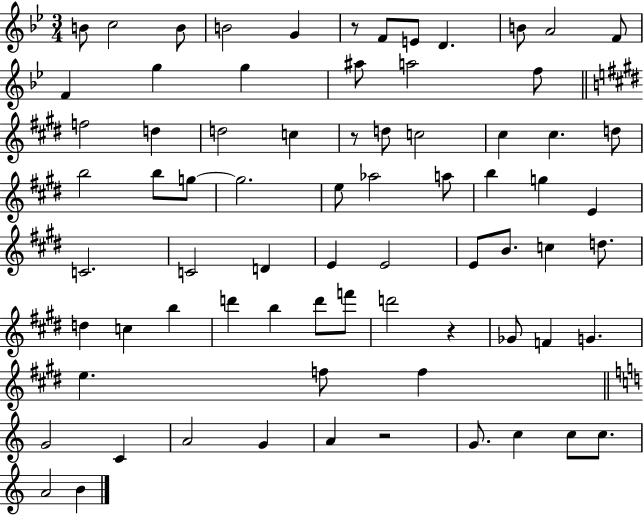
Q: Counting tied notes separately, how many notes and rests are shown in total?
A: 74